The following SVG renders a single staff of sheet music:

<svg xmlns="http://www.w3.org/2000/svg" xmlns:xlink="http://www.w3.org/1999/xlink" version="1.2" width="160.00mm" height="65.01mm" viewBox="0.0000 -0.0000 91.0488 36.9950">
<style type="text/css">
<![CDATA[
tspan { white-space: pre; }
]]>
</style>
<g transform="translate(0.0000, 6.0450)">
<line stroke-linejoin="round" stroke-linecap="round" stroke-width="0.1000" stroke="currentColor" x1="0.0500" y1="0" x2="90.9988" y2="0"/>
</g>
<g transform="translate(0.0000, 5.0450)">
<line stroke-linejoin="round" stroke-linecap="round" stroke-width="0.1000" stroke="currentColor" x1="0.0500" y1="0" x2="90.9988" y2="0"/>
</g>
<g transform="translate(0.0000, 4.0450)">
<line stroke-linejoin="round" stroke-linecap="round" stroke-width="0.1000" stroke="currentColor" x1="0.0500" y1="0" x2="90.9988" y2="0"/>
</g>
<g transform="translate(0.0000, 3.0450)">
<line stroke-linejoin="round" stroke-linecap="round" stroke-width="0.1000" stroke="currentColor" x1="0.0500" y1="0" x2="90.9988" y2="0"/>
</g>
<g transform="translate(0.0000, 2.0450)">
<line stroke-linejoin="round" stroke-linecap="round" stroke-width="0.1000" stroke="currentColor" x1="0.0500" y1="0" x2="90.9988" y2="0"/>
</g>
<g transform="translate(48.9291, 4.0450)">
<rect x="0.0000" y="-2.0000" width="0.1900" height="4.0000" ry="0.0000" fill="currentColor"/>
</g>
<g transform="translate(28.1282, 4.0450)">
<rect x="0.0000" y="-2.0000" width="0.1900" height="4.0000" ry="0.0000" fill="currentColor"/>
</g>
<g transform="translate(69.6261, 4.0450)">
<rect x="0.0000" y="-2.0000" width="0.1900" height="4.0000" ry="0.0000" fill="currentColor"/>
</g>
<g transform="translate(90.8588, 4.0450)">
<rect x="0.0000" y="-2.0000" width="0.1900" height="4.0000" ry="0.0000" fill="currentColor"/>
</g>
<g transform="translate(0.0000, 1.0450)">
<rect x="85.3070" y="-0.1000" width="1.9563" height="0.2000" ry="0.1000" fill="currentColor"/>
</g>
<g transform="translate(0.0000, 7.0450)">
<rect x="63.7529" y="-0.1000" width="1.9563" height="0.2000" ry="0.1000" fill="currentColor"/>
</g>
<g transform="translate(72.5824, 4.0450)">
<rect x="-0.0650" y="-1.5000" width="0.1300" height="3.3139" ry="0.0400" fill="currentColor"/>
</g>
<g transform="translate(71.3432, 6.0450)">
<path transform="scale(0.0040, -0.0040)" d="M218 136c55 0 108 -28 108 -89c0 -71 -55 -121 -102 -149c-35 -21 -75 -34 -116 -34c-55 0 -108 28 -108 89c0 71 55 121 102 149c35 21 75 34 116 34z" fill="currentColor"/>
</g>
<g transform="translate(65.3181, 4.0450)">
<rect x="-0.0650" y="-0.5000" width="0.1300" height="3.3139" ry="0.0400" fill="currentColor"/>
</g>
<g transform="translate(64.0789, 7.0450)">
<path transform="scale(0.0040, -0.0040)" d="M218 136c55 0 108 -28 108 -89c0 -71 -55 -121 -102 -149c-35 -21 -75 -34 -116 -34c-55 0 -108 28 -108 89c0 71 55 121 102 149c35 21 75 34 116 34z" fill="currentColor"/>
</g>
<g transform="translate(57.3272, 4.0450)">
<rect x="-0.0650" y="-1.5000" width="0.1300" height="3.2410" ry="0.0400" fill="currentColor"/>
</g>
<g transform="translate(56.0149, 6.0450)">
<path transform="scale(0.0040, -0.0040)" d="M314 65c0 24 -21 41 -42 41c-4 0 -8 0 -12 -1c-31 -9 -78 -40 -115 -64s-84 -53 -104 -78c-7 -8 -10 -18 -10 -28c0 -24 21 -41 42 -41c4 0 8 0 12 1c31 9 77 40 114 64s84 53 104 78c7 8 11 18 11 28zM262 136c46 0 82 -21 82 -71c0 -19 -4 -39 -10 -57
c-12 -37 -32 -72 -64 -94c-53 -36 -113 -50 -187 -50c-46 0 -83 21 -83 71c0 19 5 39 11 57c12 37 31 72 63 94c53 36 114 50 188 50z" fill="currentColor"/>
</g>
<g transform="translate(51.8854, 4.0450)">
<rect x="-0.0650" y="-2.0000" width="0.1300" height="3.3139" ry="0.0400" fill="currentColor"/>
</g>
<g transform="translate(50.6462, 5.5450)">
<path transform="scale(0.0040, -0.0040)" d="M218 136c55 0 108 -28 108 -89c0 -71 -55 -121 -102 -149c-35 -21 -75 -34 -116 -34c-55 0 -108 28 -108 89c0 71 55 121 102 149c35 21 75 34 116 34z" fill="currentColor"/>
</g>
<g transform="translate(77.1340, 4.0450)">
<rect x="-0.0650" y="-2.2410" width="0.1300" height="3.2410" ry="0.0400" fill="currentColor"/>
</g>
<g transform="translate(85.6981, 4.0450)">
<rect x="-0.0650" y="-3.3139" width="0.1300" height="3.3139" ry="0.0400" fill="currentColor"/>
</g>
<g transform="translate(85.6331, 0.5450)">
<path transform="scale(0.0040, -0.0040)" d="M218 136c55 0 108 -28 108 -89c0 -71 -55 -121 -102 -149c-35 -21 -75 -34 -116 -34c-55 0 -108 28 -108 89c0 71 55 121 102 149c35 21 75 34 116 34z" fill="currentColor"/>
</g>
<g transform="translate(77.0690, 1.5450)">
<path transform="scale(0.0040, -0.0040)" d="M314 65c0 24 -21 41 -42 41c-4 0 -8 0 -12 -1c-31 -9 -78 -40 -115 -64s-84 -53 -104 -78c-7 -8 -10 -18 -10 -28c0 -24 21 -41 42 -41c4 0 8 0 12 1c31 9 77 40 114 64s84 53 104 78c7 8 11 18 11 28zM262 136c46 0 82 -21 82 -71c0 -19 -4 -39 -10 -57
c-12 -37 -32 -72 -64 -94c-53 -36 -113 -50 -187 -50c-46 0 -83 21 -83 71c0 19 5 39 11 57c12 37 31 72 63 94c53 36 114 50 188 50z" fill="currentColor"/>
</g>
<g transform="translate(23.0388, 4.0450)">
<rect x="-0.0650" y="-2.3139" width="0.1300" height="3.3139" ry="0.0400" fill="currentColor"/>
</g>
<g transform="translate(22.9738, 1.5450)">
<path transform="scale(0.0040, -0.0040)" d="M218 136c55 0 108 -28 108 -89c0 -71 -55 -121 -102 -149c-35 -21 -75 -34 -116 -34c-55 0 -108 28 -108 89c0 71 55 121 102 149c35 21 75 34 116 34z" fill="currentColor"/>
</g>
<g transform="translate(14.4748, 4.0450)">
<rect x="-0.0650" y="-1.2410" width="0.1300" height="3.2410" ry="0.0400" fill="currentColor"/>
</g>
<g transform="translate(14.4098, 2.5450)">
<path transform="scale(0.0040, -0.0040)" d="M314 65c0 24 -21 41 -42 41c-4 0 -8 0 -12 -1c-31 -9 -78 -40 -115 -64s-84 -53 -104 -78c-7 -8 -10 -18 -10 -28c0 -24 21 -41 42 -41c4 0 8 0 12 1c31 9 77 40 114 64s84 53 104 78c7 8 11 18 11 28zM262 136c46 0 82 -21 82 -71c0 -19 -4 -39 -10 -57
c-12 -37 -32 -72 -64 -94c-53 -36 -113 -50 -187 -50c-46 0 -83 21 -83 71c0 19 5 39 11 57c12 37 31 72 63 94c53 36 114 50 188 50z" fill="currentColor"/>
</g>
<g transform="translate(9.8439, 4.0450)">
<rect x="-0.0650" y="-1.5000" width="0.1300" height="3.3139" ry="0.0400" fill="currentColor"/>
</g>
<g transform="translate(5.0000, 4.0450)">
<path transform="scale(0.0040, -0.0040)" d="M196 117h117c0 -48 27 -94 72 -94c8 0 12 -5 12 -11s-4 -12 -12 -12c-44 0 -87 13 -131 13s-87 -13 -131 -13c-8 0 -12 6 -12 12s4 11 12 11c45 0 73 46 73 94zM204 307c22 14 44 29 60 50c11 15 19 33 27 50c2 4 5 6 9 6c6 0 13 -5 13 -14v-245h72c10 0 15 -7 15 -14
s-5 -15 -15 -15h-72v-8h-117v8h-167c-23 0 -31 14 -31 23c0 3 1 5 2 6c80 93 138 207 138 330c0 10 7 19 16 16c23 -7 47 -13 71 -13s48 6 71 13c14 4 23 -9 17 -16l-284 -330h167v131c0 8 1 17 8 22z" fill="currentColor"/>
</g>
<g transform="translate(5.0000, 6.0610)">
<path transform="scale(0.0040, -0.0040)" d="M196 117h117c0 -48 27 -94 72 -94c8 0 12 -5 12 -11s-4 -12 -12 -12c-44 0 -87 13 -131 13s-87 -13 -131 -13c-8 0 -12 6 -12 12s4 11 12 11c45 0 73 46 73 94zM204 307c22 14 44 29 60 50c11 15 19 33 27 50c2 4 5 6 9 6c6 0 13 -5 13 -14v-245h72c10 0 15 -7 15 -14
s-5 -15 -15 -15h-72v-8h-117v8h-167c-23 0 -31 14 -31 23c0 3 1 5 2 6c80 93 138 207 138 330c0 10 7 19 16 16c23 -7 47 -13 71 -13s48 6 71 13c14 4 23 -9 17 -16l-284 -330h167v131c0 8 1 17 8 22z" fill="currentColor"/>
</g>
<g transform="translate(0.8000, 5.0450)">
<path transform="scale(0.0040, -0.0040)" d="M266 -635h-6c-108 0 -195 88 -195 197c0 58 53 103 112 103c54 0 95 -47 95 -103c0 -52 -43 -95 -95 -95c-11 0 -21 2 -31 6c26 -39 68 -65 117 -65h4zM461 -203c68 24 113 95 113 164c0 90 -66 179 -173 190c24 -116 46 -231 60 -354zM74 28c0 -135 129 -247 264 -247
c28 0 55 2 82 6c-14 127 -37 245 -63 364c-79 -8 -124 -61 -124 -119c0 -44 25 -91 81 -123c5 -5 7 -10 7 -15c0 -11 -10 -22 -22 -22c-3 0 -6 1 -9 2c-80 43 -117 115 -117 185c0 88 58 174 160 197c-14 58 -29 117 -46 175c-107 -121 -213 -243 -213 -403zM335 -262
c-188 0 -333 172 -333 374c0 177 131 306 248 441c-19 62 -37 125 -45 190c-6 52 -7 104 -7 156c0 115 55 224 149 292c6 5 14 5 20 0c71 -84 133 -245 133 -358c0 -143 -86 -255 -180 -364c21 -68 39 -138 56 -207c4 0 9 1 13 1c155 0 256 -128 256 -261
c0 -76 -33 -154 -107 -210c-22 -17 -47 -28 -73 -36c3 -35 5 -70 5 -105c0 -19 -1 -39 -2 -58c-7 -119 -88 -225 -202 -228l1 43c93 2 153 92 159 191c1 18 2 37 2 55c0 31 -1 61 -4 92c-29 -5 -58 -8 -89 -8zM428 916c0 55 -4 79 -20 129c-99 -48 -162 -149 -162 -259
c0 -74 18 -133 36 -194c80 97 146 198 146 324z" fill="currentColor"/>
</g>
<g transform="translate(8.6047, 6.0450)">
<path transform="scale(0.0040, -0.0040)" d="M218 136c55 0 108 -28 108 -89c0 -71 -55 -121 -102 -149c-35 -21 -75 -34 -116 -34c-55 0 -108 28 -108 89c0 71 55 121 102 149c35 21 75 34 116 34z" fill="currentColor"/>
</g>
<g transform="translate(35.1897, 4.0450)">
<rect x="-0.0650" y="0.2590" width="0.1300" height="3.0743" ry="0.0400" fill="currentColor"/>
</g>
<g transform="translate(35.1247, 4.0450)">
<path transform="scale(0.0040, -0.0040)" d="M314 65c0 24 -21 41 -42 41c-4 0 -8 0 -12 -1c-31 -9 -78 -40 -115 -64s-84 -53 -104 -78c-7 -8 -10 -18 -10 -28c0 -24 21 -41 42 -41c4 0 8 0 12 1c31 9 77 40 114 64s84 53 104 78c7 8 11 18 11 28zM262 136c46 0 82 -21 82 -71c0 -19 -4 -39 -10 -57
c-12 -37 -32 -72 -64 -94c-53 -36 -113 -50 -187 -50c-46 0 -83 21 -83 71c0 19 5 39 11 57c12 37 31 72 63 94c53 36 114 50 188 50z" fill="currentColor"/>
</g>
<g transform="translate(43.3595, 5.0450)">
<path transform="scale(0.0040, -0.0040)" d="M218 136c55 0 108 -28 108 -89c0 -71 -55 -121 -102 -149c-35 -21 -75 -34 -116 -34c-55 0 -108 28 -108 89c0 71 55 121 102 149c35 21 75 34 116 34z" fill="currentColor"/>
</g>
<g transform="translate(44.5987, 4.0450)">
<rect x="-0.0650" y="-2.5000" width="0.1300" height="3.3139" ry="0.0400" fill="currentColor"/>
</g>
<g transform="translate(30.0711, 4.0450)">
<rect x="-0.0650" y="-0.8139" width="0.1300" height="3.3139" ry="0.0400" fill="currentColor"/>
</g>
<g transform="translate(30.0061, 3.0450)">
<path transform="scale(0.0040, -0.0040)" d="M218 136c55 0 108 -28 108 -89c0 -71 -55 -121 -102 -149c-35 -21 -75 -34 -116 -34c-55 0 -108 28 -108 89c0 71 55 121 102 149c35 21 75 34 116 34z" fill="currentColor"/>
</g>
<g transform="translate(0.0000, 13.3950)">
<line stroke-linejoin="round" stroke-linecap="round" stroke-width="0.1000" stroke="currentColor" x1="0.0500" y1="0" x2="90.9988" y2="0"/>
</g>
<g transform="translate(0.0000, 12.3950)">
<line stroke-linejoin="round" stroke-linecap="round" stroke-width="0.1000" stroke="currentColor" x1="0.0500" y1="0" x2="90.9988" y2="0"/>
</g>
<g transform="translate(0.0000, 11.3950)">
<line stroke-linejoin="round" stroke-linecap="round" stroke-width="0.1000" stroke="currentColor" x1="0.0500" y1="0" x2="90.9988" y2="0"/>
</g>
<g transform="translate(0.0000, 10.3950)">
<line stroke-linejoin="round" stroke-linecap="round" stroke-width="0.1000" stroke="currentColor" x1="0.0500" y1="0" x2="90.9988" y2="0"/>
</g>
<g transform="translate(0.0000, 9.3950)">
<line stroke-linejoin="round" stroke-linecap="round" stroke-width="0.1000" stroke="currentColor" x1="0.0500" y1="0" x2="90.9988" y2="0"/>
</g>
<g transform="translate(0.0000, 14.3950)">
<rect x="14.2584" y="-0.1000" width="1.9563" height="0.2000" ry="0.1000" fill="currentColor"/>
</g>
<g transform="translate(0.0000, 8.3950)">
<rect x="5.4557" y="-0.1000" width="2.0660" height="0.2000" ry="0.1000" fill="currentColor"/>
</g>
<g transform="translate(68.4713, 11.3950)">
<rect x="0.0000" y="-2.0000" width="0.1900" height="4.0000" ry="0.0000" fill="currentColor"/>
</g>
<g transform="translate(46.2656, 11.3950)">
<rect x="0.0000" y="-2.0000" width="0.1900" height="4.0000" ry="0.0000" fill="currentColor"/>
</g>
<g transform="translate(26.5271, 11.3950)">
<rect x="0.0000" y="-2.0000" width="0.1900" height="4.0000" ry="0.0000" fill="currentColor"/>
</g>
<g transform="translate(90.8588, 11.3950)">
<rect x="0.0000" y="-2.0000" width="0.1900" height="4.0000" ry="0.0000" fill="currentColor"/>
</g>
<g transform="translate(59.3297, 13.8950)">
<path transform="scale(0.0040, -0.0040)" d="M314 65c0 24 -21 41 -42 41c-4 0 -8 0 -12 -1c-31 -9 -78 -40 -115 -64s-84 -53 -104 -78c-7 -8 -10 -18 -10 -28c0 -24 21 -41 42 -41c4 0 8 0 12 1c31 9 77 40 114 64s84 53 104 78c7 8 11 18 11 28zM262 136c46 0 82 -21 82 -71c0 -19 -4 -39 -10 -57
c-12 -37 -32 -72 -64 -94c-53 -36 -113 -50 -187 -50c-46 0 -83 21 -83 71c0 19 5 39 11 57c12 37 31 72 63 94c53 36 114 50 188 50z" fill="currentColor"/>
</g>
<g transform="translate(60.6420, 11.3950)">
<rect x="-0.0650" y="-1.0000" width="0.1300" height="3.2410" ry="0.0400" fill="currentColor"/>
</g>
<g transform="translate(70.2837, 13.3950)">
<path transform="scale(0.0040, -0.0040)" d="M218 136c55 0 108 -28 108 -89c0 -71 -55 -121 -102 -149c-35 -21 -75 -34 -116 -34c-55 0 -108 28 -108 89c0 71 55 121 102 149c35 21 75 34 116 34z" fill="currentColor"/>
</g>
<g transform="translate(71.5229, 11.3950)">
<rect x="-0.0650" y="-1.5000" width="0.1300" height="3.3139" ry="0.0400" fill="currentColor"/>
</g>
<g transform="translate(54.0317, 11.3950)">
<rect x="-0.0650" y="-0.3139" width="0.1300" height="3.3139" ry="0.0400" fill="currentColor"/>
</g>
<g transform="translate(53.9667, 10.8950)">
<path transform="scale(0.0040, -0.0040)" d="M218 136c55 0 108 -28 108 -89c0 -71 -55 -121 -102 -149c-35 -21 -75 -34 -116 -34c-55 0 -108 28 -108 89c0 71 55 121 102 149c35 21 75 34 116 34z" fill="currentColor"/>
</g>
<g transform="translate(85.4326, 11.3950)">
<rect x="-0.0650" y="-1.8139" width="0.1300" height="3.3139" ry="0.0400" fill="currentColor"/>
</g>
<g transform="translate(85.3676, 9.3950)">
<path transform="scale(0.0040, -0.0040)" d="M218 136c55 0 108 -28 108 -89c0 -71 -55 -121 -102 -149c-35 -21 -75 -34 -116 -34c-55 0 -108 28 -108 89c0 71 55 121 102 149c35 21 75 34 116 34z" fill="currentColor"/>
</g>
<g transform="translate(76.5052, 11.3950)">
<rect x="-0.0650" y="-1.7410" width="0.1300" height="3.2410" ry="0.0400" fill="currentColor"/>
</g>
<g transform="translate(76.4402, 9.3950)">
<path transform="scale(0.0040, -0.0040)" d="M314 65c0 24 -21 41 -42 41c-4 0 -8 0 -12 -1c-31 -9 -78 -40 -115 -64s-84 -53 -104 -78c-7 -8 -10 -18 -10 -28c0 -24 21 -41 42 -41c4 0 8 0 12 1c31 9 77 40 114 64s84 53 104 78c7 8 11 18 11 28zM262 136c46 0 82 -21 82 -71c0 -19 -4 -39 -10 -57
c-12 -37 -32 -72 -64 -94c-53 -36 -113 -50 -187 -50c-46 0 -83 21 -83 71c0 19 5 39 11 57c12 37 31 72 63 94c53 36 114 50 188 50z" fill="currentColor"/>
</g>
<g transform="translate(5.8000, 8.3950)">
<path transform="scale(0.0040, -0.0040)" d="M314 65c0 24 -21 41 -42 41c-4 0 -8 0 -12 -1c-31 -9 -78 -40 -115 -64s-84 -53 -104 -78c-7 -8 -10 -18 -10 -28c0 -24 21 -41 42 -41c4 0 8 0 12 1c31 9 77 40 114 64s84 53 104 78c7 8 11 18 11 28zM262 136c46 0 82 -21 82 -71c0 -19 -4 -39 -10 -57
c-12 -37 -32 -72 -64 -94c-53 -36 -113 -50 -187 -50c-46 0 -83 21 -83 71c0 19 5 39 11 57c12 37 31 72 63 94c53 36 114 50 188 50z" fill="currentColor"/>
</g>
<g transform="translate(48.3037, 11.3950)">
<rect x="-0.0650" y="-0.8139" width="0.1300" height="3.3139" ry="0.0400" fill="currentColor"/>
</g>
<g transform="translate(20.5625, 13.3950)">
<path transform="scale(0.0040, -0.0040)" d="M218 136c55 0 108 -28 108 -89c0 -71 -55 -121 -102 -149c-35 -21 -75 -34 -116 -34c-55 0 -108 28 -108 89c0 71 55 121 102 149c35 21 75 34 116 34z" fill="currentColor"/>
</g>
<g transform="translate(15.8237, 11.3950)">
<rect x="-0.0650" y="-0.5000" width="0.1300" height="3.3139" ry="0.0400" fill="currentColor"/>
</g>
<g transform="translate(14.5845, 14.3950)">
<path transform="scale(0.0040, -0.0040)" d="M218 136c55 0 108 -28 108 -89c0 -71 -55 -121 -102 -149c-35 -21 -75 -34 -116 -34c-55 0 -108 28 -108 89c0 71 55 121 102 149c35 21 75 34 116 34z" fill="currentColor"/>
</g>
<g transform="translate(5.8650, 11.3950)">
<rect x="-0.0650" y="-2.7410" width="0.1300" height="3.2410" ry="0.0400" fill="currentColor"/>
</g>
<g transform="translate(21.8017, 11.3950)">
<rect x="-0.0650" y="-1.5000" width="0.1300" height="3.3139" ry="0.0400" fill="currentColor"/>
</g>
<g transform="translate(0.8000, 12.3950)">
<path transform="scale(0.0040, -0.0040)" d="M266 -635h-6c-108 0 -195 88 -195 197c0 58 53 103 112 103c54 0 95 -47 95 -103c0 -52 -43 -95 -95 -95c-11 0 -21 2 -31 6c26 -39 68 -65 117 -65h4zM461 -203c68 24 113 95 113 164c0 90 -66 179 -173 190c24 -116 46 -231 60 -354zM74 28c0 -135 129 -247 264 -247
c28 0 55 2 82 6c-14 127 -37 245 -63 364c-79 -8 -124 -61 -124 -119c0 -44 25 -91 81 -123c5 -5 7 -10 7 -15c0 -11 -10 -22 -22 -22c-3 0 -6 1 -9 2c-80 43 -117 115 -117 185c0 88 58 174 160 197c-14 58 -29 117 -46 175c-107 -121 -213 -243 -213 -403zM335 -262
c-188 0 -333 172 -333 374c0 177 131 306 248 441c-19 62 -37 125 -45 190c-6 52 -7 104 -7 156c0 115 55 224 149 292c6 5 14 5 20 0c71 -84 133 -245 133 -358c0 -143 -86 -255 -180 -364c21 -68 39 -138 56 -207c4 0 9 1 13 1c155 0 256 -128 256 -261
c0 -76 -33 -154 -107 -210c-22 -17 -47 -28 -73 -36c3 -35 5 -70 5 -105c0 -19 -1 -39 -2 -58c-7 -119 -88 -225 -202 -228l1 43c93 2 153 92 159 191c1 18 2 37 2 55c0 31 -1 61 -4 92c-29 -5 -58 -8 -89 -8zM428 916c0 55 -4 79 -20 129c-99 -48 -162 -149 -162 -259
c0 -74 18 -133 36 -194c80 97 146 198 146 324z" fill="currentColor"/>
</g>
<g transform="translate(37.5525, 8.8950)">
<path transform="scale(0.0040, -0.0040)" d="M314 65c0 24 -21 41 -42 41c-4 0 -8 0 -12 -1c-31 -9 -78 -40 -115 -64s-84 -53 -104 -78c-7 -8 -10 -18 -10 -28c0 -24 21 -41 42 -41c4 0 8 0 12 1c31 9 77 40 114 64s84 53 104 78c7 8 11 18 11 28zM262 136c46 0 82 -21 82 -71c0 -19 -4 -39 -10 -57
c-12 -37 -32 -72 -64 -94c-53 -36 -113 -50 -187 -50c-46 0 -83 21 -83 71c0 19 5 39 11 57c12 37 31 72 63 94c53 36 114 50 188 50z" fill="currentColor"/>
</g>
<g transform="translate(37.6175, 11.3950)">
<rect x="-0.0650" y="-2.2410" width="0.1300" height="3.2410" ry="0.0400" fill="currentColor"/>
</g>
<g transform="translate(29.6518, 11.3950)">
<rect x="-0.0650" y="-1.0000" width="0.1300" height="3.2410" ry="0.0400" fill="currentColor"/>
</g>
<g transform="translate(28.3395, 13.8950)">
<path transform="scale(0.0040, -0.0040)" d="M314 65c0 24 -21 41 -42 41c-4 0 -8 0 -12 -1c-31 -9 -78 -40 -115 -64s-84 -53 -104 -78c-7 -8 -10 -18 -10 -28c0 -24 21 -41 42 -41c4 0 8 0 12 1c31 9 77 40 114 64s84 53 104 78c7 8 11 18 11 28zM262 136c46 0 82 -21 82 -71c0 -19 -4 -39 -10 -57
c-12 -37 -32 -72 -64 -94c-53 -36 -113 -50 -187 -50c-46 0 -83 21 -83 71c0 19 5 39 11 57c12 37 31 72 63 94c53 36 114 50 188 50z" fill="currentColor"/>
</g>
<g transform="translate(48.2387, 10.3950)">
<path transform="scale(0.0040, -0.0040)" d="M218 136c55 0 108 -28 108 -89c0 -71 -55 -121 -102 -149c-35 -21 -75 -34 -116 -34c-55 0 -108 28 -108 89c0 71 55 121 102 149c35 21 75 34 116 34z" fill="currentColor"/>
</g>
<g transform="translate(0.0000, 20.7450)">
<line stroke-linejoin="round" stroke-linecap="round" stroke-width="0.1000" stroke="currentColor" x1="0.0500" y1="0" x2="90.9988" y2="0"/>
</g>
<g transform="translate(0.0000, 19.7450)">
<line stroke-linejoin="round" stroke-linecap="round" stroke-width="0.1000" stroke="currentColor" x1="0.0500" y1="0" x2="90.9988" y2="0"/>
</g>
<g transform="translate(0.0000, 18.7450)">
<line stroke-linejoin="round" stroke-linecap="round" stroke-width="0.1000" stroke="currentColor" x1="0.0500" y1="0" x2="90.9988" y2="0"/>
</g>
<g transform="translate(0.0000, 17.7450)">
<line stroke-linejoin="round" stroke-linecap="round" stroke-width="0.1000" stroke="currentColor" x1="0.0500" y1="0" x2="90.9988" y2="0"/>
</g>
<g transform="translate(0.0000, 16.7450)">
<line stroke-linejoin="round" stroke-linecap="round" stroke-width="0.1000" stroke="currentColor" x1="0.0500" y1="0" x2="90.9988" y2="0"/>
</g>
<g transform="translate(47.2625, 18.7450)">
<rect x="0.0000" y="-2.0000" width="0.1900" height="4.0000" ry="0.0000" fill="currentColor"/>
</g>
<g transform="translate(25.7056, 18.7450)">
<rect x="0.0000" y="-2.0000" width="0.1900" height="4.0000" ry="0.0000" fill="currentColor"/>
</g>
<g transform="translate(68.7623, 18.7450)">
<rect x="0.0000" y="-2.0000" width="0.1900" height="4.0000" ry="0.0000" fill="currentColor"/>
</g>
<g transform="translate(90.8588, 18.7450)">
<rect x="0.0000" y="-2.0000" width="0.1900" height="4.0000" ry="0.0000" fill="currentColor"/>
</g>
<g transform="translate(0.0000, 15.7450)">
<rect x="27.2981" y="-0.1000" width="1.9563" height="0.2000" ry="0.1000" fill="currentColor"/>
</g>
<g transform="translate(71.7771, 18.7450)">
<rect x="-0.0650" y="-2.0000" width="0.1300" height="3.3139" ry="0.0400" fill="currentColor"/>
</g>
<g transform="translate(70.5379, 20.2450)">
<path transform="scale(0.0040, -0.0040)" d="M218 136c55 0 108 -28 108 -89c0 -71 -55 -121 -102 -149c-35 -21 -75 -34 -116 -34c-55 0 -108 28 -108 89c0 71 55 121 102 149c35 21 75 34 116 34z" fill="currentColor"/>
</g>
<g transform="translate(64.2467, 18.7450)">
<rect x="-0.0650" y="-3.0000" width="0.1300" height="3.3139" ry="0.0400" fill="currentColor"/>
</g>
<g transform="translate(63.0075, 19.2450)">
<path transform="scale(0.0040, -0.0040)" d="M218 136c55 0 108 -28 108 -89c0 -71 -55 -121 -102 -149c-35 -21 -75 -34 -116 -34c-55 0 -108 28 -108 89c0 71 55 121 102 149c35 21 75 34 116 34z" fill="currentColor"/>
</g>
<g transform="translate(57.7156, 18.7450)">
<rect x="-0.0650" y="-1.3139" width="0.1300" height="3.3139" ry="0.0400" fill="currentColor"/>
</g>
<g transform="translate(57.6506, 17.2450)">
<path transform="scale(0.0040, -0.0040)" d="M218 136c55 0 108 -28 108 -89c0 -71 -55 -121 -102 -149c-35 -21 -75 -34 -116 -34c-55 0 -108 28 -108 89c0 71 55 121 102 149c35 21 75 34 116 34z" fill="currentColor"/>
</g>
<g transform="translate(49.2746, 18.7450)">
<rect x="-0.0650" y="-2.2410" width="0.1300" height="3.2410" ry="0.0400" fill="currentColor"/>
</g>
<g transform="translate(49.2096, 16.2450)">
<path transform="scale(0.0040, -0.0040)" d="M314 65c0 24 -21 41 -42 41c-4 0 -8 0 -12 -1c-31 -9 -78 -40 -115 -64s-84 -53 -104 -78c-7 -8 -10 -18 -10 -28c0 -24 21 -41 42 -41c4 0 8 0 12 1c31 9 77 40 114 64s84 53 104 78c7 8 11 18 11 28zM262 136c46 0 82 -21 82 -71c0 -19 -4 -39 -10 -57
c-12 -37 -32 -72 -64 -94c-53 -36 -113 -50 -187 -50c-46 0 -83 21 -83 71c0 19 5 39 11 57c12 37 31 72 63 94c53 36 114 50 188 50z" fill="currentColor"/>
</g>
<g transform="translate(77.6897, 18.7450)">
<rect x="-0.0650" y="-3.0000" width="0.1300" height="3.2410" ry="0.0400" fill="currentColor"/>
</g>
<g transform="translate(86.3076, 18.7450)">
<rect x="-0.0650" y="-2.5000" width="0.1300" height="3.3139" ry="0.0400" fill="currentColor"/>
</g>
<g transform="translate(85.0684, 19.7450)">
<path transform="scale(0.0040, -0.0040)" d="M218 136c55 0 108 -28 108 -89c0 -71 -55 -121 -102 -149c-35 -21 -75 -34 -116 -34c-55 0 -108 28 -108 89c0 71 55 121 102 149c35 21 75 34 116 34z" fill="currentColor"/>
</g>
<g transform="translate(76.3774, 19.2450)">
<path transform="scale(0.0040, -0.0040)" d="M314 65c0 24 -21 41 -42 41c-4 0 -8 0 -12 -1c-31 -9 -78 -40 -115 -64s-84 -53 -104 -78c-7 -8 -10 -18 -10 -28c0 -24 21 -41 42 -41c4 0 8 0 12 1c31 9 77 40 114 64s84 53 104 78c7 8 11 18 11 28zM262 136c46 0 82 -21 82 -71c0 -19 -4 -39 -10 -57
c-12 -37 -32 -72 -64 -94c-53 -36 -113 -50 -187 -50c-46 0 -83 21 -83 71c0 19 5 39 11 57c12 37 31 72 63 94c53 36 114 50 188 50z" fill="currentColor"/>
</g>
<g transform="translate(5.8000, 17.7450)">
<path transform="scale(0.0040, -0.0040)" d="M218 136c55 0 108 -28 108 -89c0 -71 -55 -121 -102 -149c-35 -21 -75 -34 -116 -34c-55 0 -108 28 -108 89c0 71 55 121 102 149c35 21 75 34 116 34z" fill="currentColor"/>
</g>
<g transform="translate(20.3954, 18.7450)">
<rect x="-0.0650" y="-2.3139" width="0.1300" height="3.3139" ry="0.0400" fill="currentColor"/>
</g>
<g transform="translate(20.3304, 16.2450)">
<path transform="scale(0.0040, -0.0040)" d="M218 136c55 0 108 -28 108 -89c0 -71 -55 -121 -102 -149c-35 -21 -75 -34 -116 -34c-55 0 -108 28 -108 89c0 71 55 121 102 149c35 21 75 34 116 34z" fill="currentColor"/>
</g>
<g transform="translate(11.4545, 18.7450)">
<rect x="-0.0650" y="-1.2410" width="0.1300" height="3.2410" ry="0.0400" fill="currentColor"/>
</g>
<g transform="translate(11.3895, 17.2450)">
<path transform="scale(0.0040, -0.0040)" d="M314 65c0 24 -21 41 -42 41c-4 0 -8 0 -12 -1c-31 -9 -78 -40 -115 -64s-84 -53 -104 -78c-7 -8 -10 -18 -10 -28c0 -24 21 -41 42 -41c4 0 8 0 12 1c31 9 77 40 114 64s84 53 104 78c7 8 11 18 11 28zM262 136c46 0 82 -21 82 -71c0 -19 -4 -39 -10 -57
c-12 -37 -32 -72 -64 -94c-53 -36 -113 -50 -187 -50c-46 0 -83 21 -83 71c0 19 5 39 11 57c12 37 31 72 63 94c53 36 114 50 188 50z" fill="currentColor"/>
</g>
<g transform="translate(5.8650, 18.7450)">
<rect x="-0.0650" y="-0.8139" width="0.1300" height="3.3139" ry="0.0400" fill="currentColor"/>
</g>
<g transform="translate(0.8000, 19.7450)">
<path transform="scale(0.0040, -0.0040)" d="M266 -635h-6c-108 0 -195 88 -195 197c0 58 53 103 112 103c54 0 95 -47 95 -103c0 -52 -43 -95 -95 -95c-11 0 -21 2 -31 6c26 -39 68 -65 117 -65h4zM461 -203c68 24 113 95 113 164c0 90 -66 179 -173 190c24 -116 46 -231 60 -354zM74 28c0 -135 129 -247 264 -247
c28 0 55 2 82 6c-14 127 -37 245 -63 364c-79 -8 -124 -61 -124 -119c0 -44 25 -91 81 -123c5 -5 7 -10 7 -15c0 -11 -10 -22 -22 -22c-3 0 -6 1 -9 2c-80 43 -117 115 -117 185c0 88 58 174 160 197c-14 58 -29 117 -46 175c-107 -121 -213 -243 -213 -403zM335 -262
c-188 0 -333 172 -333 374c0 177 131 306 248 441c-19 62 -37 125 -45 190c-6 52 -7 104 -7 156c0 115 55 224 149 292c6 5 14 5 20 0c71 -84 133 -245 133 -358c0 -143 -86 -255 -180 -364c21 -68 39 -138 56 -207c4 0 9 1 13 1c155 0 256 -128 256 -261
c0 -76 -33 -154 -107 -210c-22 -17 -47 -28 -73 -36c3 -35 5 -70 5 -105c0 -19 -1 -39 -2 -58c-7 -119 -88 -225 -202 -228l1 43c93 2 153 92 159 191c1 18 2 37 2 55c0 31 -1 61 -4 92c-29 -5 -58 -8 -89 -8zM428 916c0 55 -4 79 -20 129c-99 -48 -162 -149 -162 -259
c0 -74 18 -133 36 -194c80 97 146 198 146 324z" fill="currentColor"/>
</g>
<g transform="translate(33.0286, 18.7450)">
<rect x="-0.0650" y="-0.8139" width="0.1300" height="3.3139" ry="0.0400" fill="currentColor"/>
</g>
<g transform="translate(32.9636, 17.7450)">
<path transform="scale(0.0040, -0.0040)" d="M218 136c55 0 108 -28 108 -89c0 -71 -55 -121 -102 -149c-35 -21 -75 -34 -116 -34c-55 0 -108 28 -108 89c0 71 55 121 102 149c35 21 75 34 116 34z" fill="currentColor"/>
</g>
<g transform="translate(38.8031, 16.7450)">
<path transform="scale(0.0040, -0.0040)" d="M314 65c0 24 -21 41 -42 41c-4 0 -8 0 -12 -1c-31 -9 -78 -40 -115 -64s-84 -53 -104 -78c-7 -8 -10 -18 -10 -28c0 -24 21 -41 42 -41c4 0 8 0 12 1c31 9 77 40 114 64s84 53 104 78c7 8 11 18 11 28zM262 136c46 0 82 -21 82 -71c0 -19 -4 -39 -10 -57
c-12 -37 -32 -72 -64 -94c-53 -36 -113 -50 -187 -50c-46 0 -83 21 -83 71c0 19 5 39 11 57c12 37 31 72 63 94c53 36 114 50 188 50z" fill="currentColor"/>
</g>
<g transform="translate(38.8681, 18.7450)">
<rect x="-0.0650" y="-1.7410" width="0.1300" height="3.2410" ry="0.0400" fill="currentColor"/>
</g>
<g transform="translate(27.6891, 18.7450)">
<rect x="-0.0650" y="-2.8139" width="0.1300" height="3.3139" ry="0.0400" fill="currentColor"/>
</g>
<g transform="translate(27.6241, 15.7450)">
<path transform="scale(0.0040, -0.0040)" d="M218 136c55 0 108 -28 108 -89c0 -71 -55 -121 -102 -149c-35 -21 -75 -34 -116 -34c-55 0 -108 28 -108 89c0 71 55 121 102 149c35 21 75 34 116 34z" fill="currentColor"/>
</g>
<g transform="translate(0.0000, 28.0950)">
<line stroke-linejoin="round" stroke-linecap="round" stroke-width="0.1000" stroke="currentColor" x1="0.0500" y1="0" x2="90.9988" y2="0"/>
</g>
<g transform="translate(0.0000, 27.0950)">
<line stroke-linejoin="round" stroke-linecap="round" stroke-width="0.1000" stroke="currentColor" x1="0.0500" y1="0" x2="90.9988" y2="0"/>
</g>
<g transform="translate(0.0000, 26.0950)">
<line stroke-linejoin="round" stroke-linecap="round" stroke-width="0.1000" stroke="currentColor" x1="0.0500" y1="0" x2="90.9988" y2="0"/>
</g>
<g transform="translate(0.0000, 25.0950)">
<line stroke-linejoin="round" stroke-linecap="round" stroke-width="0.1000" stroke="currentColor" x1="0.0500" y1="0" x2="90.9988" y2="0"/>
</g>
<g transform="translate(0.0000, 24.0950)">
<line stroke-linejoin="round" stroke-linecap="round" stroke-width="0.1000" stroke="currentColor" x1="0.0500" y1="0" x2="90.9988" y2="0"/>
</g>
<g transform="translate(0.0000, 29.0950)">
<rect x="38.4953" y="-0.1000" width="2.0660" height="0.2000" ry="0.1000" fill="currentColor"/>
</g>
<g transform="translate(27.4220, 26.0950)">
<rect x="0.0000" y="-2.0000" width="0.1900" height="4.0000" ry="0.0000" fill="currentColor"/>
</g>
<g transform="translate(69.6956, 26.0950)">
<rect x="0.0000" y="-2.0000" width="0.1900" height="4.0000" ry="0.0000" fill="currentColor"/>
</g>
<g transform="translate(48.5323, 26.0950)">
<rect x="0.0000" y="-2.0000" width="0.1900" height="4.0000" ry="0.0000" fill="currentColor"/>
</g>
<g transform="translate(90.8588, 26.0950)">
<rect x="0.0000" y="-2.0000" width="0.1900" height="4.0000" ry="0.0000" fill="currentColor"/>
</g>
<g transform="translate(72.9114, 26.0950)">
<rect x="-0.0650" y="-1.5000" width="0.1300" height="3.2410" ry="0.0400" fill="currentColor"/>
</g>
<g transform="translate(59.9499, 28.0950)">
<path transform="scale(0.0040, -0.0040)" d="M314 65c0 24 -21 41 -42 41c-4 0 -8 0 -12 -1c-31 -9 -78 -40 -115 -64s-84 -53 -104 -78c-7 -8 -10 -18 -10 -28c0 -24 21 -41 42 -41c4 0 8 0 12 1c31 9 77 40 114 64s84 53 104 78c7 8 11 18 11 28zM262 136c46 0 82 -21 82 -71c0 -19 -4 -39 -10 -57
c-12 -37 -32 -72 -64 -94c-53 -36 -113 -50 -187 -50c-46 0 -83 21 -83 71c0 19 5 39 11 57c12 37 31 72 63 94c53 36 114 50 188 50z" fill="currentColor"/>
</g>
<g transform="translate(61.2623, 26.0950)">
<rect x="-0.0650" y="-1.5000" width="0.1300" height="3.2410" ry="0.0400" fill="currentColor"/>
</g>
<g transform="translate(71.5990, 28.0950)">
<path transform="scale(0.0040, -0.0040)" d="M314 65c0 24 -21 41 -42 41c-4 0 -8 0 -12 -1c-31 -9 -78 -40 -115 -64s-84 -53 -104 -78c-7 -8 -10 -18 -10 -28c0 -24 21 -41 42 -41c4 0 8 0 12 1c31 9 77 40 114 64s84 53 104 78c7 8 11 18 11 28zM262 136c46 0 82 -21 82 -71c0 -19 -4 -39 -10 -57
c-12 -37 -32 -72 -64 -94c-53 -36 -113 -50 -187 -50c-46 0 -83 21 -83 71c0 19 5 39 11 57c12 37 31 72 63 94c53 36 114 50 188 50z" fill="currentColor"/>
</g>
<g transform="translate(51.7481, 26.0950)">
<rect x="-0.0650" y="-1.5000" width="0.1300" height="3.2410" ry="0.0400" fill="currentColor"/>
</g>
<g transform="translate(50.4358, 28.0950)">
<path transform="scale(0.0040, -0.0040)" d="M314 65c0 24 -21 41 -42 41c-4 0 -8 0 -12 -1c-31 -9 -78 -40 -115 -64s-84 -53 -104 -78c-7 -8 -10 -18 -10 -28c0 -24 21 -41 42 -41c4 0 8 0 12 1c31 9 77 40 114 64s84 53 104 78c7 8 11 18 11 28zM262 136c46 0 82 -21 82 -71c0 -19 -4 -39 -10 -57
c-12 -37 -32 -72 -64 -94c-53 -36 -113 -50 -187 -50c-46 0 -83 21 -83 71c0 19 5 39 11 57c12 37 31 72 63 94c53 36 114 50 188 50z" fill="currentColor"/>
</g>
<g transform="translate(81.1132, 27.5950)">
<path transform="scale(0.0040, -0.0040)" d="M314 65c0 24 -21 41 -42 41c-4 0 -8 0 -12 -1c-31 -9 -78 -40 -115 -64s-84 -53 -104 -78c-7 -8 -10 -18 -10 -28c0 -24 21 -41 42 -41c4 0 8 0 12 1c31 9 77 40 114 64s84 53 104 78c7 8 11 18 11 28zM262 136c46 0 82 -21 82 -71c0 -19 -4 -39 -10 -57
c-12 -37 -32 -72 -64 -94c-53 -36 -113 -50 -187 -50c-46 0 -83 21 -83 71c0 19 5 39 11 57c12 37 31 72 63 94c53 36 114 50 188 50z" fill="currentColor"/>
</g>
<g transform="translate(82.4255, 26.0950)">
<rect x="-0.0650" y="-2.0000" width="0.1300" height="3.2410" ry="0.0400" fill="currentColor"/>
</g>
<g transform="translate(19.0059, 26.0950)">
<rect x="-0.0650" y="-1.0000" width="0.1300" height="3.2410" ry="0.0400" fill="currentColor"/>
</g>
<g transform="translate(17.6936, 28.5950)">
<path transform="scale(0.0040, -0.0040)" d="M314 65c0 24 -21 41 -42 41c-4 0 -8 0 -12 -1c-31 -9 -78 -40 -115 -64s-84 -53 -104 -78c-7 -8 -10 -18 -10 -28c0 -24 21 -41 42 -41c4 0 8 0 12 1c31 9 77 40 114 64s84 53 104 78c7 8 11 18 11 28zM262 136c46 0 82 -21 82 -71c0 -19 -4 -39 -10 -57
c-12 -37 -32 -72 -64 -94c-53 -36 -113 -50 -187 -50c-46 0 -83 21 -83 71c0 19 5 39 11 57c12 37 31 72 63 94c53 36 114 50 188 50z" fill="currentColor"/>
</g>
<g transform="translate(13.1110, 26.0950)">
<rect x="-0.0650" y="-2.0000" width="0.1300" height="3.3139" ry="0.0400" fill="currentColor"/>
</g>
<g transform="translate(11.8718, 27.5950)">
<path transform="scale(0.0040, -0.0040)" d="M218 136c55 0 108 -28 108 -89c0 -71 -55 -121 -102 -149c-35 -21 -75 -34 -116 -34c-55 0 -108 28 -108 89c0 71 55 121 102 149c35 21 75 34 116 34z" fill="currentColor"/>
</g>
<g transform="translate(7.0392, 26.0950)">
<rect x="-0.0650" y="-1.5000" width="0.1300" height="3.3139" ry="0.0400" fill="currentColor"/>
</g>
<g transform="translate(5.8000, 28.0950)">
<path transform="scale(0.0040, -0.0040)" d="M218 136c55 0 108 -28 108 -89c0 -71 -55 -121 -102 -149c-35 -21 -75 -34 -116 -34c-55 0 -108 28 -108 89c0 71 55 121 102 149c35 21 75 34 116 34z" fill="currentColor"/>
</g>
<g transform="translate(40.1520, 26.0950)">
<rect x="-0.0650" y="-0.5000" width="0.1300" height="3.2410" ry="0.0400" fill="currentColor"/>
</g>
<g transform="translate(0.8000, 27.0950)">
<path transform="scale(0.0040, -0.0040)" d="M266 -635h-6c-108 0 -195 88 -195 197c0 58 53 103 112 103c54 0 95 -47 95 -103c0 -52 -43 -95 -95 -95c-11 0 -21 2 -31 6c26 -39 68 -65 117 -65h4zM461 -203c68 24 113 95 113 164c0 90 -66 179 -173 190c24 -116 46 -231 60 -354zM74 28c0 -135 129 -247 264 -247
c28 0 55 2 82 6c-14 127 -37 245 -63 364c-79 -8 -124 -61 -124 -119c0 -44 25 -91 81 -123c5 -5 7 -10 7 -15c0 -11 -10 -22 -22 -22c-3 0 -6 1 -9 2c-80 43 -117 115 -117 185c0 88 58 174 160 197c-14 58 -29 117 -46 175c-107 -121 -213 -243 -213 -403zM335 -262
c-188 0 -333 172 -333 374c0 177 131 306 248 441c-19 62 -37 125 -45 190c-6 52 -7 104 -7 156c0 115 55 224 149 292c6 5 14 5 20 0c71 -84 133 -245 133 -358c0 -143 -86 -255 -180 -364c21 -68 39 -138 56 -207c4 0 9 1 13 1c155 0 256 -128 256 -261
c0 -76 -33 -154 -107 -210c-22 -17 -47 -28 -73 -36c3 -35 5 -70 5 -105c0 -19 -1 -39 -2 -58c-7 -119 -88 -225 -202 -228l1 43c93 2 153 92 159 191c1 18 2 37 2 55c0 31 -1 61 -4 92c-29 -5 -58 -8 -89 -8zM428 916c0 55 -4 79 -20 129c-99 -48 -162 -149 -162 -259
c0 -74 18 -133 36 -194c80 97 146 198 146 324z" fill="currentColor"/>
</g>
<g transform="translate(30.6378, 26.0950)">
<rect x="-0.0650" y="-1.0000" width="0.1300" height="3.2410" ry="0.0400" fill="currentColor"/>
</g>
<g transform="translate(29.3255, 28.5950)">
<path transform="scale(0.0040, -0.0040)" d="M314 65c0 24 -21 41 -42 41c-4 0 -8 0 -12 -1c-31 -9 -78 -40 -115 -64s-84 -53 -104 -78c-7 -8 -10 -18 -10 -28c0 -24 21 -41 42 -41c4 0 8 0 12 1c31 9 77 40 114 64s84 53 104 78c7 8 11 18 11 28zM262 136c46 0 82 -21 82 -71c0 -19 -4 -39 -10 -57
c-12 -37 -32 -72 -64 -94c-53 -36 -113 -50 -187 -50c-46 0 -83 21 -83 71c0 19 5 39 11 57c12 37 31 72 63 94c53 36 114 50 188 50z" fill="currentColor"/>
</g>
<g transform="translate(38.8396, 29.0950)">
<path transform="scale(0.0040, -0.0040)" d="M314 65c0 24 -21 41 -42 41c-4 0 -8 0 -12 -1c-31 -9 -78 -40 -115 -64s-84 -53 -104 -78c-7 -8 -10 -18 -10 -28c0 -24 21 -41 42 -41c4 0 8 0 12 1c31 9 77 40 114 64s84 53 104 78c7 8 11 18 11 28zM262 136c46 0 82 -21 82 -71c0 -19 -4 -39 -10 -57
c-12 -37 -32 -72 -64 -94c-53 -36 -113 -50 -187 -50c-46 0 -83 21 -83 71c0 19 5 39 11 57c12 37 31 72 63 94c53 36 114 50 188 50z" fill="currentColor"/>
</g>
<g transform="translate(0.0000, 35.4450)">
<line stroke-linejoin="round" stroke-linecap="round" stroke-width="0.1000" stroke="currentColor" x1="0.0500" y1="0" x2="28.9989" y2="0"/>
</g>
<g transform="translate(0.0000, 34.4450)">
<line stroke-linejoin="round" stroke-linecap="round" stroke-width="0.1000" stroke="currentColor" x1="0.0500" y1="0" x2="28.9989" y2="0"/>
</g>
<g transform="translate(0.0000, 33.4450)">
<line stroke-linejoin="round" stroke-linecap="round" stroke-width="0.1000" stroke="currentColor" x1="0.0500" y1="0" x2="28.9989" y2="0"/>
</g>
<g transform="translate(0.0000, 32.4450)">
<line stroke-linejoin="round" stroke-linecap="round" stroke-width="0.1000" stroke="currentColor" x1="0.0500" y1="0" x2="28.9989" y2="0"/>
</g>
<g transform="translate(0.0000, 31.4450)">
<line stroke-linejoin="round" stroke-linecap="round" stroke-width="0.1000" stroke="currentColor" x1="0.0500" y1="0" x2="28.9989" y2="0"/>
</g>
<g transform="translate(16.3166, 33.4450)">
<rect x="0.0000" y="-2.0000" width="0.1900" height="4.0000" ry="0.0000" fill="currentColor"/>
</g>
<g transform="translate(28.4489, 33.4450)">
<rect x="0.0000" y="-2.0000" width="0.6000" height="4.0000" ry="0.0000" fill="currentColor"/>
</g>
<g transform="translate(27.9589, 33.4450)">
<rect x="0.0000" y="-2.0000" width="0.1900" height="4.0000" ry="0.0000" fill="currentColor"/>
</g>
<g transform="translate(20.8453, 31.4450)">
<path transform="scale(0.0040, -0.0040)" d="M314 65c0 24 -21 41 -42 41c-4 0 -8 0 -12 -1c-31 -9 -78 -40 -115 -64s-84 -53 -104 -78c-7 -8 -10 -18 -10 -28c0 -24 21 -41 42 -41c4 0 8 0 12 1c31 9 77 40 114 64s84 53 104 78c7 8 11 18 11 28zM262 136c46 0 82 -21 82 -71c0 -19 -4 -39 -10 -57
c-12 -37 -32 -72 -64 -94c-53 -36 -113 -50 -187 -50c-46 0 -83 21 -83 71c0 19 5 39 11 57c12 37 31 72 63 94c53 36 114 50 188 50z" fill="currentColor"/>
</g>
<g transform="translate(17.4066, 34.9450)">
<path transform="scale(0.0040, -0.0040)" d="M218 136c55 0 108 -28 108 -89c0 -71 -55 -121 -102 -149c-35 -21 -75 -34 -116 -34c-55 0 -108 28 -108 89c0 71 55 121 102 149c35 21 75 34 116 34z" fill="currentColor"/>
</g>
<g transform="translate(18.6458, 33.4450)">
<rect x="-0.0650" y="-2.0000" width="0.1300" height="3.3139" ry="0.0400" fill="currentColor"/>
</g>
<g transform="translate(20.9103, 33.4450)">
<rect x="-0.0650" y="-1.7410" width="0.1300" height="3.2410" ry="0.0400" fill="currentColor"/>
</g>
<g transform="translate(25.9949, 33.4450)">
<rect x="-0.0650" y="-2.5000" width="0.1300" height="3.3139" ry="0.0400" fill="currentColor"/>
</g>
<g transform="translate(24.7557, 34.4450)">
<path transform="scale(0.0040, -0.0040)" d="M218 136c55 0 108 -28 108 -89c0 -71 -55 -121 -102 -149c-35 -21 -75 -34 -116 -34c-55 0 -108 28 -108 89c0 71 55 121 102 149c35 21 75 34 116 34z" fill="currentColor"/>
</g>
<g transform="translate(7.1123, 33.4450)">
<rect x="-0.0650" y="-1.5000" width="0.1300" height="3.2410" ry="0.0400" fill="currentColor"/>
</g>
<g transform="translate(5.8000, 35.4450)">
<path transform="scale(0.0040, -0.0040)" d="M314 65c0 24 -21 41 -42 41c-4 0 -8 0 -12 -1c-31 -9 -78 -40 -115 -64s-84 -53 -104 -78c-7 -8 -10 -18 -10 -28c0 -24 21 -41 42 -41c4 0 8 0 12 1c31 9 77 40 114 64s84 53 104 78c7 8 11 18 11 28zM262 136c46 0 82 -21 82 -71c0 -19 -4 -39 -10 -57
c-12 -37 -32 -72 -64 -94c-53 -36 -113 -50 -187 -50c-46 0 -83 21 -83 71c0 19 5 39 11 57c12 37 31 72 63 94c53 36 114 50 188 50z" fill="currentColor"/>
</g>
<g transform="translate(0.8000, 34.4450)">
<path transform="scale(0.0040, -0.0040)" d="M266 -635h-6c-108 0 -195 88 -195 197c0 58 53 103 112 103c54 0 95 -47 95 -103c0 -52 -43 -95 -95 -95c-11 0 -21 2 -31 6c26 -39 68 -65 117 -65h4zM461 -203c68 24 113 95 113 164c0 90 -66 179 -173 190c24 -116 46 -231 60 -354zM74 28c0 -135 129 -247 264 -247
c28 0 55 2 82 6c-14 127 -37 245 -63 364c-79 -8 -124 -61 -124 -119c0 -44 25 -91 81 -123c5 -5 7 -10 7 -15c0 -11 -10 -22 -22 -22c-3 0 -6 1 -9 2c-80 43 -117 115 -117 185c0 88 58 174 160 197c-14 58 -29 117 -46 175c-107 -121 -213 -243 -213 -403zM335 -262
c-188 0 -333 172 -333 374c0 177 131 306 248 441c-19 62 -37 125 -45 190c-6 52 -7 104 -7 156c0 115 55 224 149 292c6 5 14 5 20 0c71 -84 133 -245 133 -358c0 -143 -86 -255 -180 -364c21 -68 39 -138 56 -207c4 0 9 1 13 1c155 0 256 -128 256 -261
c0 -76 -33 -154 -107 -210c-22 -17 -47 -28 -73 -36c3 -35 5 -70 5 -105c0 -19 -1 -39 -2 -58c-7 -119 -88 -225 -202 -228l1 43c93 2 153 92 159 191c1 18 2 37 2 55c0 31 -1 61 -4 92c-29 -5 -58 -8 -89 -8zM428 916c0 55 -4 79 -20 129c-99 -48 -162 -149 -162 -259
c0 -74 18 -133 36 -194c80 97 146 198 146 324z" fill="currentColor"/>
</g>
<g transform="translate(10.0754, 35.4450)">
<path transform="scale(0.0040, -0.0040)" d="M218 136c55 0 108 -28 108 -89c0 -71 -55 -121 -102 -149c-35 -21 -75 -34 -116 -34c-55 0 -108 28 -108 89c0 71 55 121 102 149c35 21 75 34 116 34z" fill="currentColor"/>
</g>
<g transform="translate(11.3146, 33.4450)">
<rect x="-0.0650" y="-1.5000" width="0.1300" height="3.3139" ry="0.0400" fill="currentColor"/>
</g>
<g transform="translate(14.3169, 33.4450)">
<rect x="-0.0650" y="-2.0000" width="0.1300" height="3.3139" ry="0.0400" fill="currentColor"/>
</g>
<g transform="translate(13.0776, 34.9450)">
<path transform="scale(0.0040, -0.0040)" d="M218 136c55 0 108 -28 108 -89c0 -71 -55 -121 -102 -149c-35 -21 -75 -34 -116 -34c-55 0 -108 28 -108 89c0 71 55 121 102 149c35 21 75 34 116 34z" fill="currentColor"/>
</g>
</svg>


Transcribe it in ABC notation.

X:1
T:
M:4/4
L:1/8
K:C
E2 e4 g2 | d2 B4 G2 | F2 E4 C2 | E2 g4 b2 |
a4 C2 E2 | D4 g4 | d2 c2 D4 | E2 f4 f2 |
d2 e4 g2 | a2 d2 f4 | g4 e2 A2 | F2 A4 G2 |
E2 F2 D4 | D4 C4 | E4 E4 | E4 F4 |
E4 E2 F2 | F2 f4 G2 |]